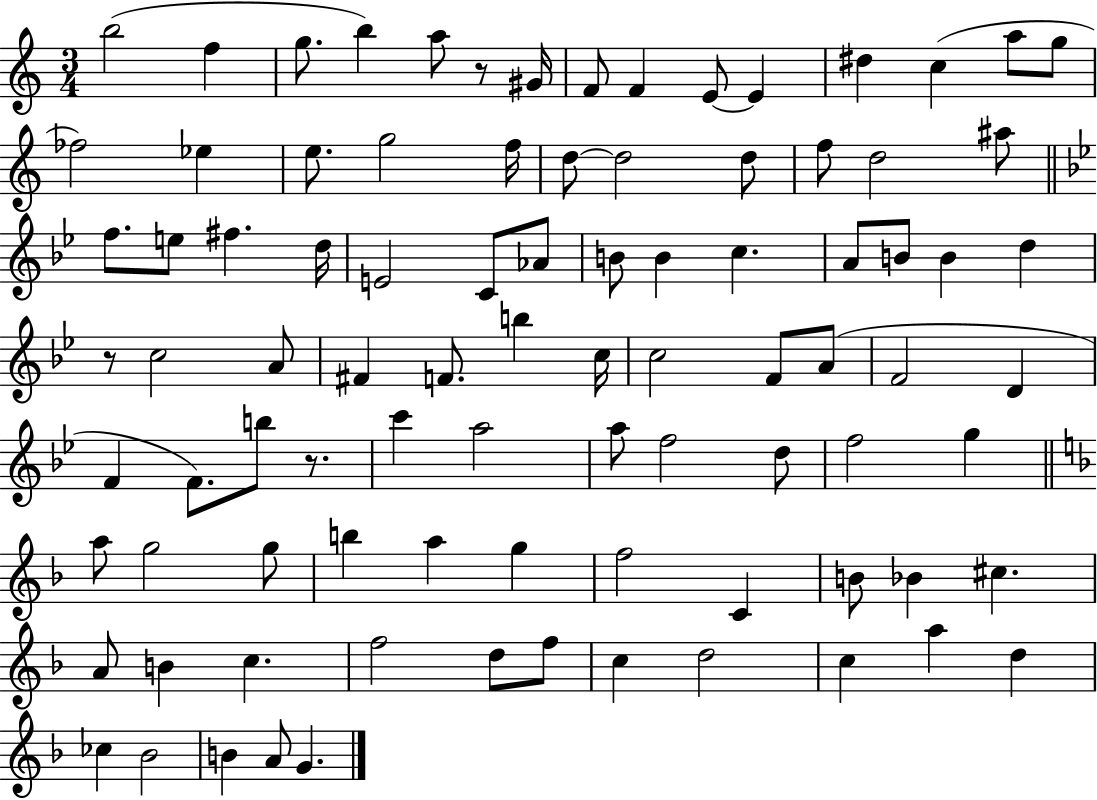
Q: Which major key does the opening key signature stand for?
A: C major